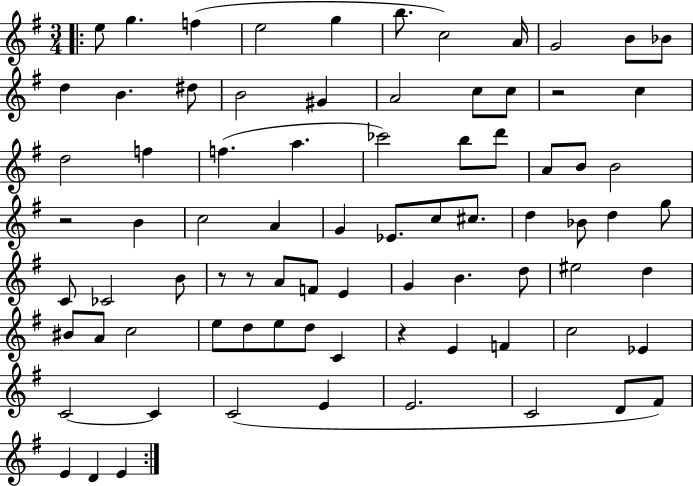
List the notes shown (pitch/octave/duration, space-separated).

E5/e G5/q. F5/q E5/h G5/q B5/e. C5/h A4/s G4/h B4/e Bb4/e D5/q B4/q. D#5/e B4/h G#4/q A4/h C5/e C5/e R/h C5/q D5/h F5/q F5/q. A5/q. Cb6/h B5/e D6/e A4/e B4/e B4/h R/h B4/q C5/h A4/q G4/q Eb4/e. C5/e C#5/e. D5/q Bb4/e D5/q G5/e C4/e Cb4/h B4/e R/e R/e A4/e F4/e E4/q G4/q B4/q. D5/e E#5/h D5/q B#4/e A4/e C5/h E5/e D5/e E5/e D5/e C4/q R/q E4/q F4/q C5/h Eb4/q C4/h C4/q C4/h E4/q E4/h. C4/h D4/e F#4/e E4/q D4/q E4/q